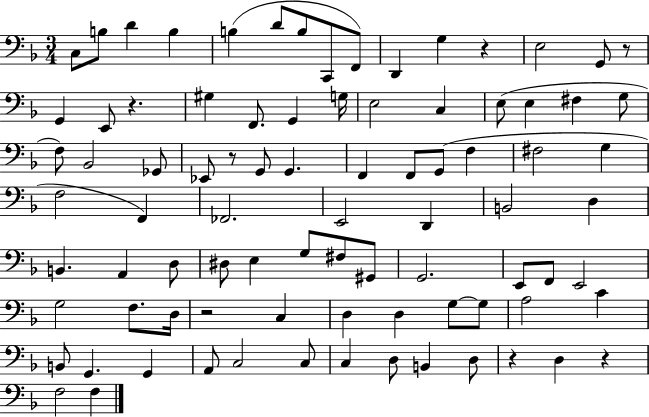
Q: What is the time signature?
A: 3/4